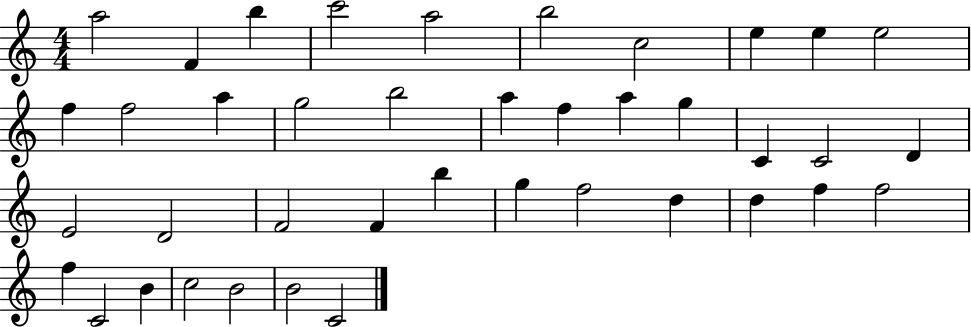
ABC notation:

X:1
T:
M:4/4
L:1/8
K:C
a4 F2 b2 | c'4 a4 | b4 c4 | e2 e2 e4 |
f2 f4 a2 | g4 b4 | a2 f2 a2 g2 | C2 C4 D2 |
E4 D4 | F4 F2 b2 | g2 f4 d2 | d2 f2 f4 |
f2 C4 B2 | c4 B4 | B4 C4 |]